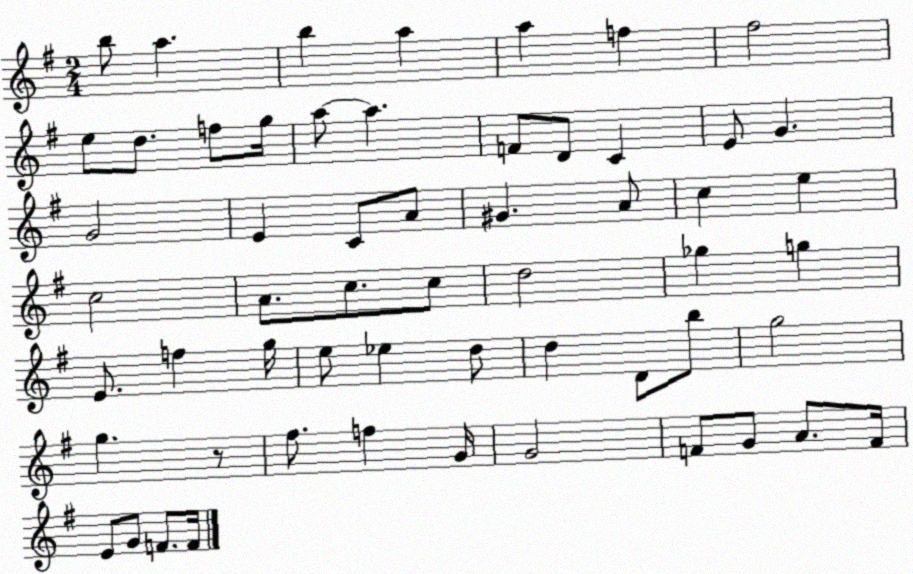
X:1
T:
M:2/4
L:1/8
K:G
b a3 | b2 a2 | a2 =f2 | f4 |
e d3/2 =f g/2 | a- a3 | =F D C2 | E G3 |
G4 | E2 C A | ^G3 A | c2 e2 |
c4 | A3/2 c3/2 c | d4 | _g2 =g2 |
E3/2 =f2 g/2 | e _e2 d | d2 D b | g4 |
g3 z | f3/2 =f2 G/2 | G4 | =F G A3/2 =F/2 |
E G =F3/2 =F/2 |]